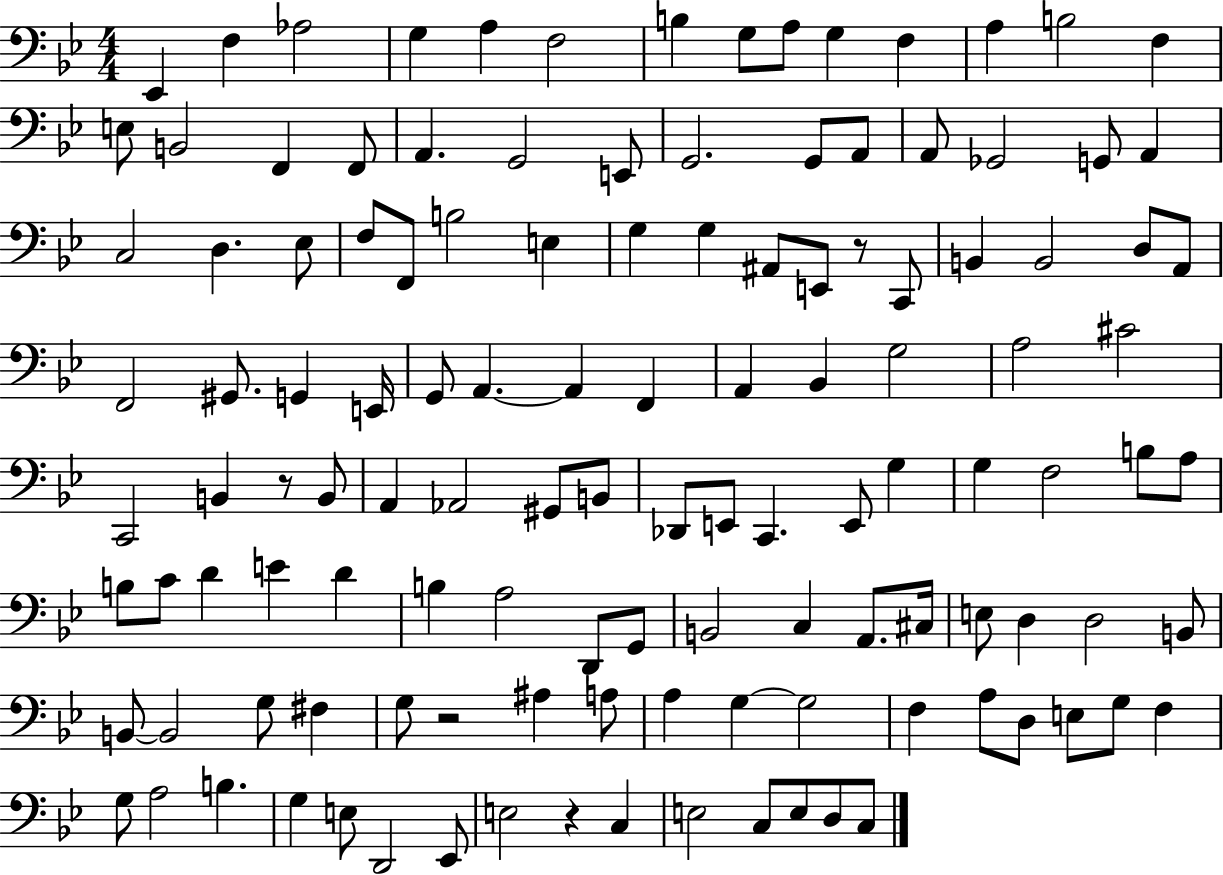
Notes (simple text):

Eb2/q F3/q Ab3/h G3/q A3/q F3/h B3/q G3/e A3/e G3/q F3/q A3/q B3/h F3/q E3/e B2/h F2/q F2/e A2/q. G2/h E2/e G2/h. G2/e A2/e A2/e Gb2/h G2/e A2/q C3/h D3/q. Eb3/e F3/e F2/e B3/h E3/q G3/q G3/q A#2/e E2/e R/e C2/e B2/q B2/h D3/e A2/e F2/h G#2/e. G2/q E2/s G2/e A2/q. A2/q F2/q A2/q Bb2/q G3/h A3/h C#4/h C2/h B2/q R/e B2/e A2/q Ab2/h G#2/e B2/e Db2/e E2/e C2/q. E2/e G3/q G3/q F3/h B3/e A3/e B3/e C4/e D4/q E4/q D4/q B3/q A3/h D2/e G2/e B2/h C3/q A2/e. C#3/s E3/e D3/q D3/h B2/e B2/e B2/h G3/e F#3/q G3/e R/h A#3/q A3/e A3/q G3/q G3/h F3/q A3/e D3/e E3/e G3/e F3/q G3/e A3/h B3/q. G3/q E3/e D2/h Eb2/e E3/h R/q C3/q E3/h C3/e E3/e D3/e C3/e